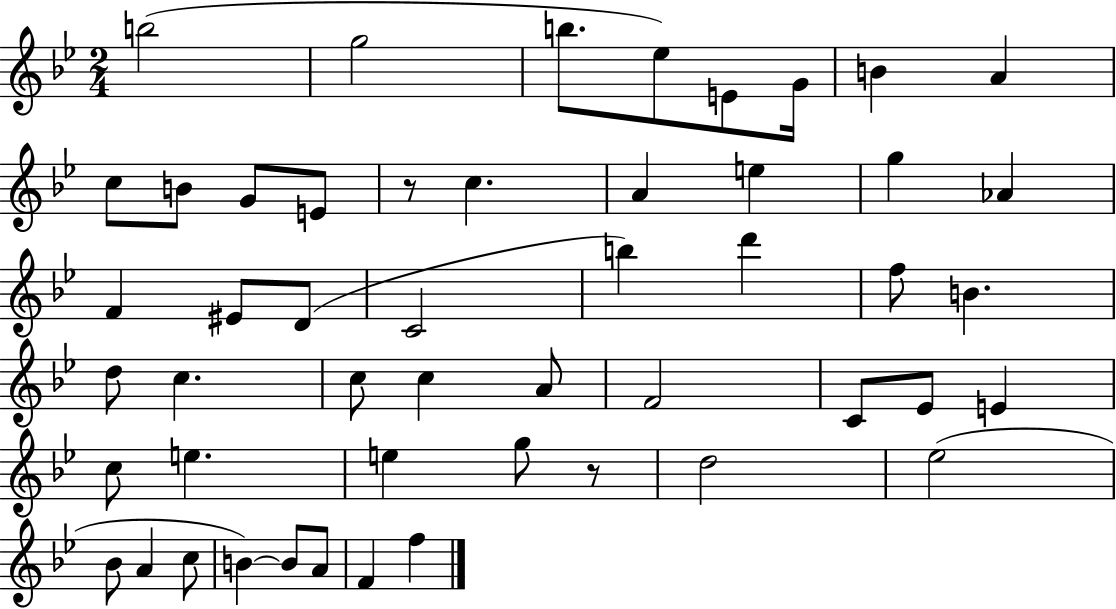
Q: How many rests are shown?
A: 2